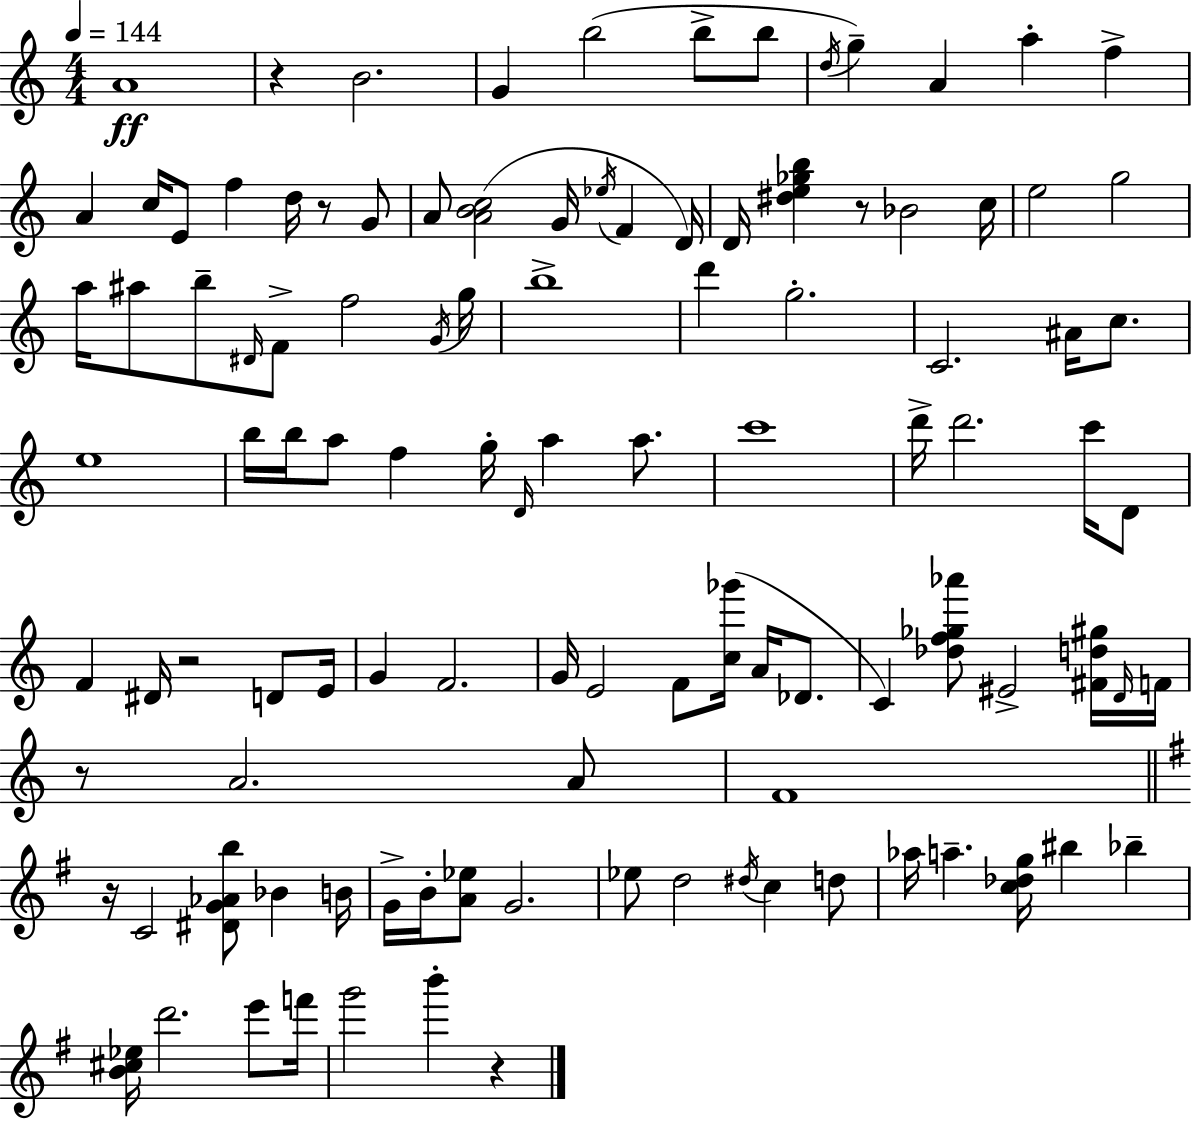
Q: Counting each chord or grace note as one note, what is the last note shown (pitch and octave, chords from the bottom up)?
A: B6